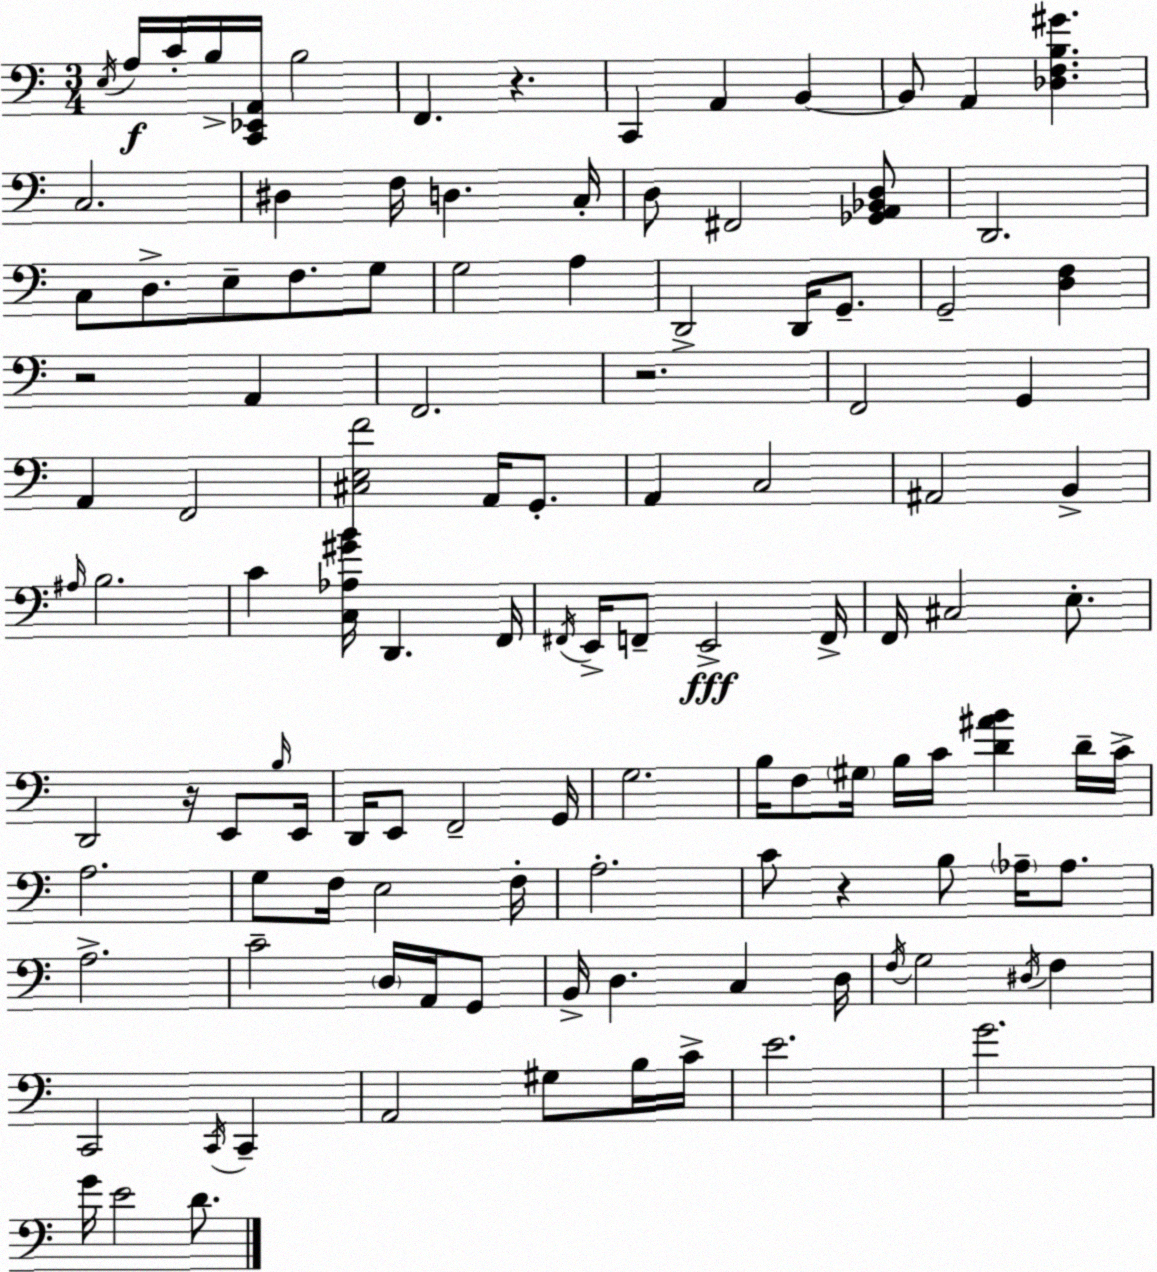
X:1
T:
M:3/4
L:1/8
K:Am clef=bass
{/E,/2} !f!A,/2 .C/2 !accent!B,/2 [C,,_E,,A,,]/2 B,4 | F,,3 z3 | C,,2 A,,2 B,,2- | B,, A,,2 [_D,F,B,^G]3 |
C,6 | ^D,2 F,/2 =D,3 .C,/2 | D, ^F,,4 [_G,,A,,_B,,D,] | D,,6 |
C, !accent!D,3/2 !tenuto!E, F,3/2 G, | G,4 A,2 | !accent!D,,4 D,,/2 !tenuto!G,,3/2 | !tenuto!G,,4 [D,F,]2 |
z4 A,,2 | F,,6 | z6 | F,,4 G,,2 |
A,,2 F,,4 | [^C,E,F]4 A,,/2 .G,,3/2 | A,,2 C,4 | ^A,,4 !accent!B,,2 |
{^A,/2} B,6 | C2 [C,_A,^GB]/2 D,,3 F,,/2 | {/^F,,/2} !accent!E,,/2 !tenuto!=F,, !fff!!accent!E,,4 !accent!=F,,/2 | F,,/2 ^C,4 .E,3/2 |
D,,4 z/2 E,, {B,/2} E,,/2 | D,,/2 E,, !tenuto!F,,4 G,,/2 | G,6 | B,/2 F, ^G,/2 B,/2 C/2 [D^AB]2 !tenuto!D/2 !accent!C/2 |
A,6 | G, F,/2 E,4 .F,/2 | .A,6 | C z2 B, !tenuto!_A,/2 _A,3/2 |
!accent!A,6 | !tenuto!C4 D,/2 A,,/2 G,, | !accent!B,,/2 D,3 C,2 D,/2 | {/F,/2} G,4 {/^D,/2} F,2 |
C,,4 {/C,,/2} !tenuto!C,,2 | A,,4 ^G, B,/2 !accent!C/2 | E6 | G6 |
G/2 E4 D3/2 |]